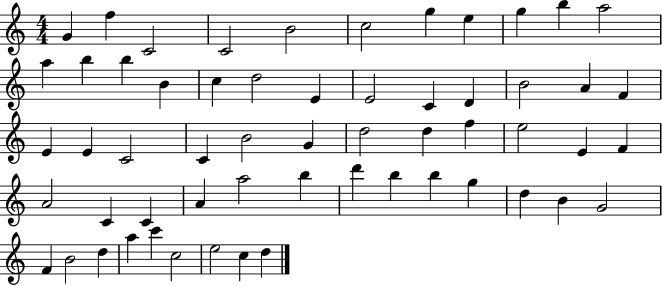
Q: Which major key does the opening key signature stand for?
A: C major